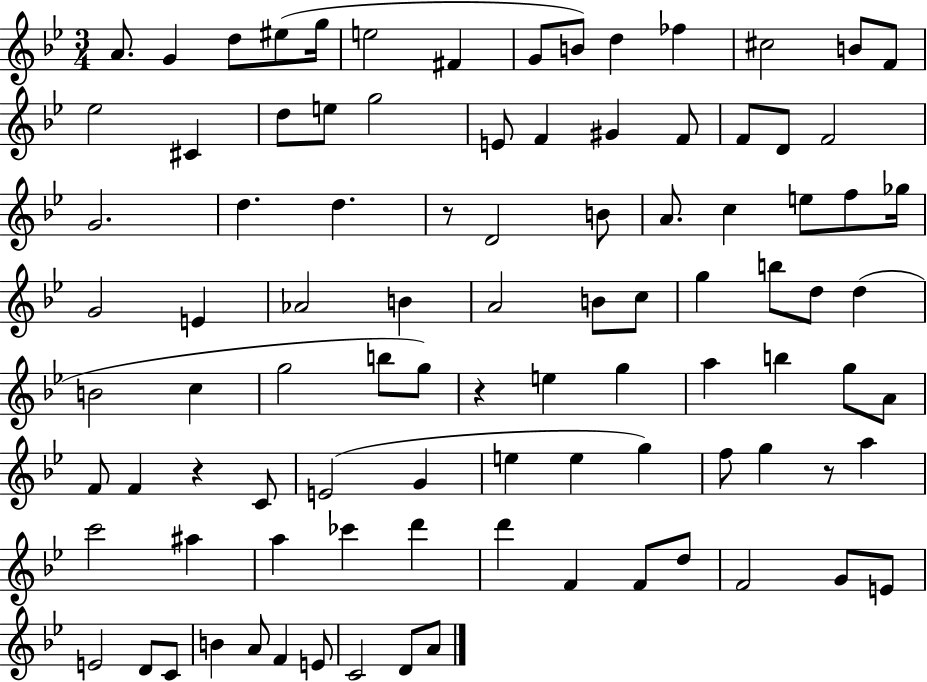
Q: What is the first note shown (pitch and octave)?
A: A4